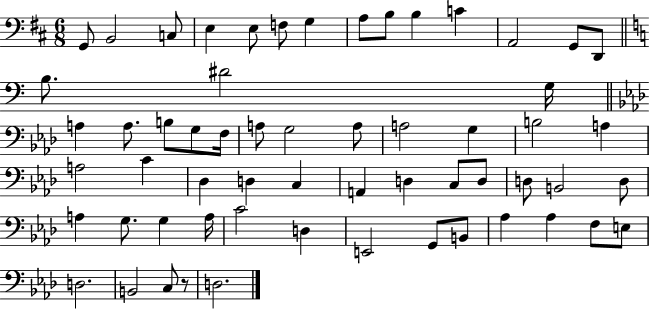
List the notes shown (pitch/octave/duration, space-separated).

G2/e B2/h C3/e E3/q E3/e F3/e G3/q A3/e B3/e B3/q C4/q A2/h G2/e D2/e B3/e. D#4/h G3/s A3/q A3/e. B3/e G3/e F3/s A3/e G3/h A3/e A3/h G3/q B3/h A3/q A3/h C4/q Db3/q D3/q C3/q A2/q D3/q C3/e D3/e D3/e B2/h D3/e A3/q G3/e. G3/q A3/s C4/h D3/q E2/h G2/e B2/e Ab3/q Ab3/q F3/e E3/e D3/h. B2/h C3/e R/e D3/h.